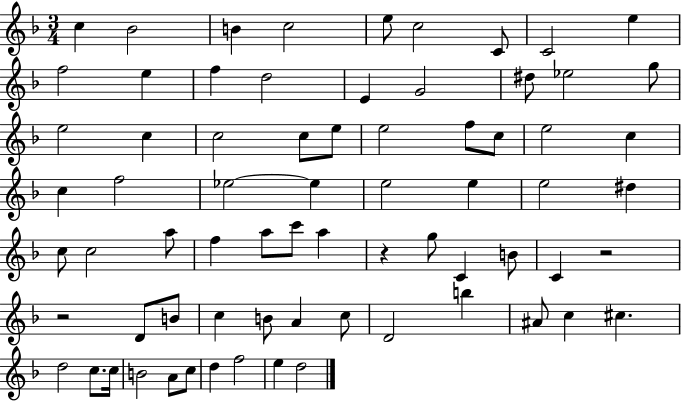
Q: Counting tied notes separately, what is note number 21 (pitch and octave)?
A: C5